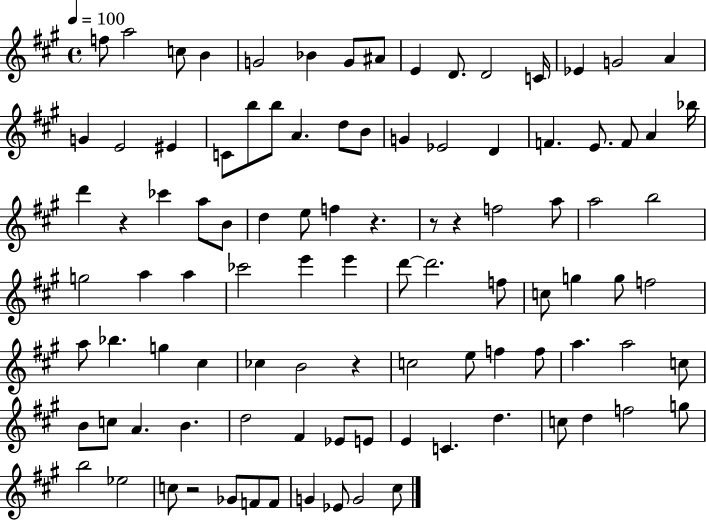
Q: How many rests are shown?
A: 6